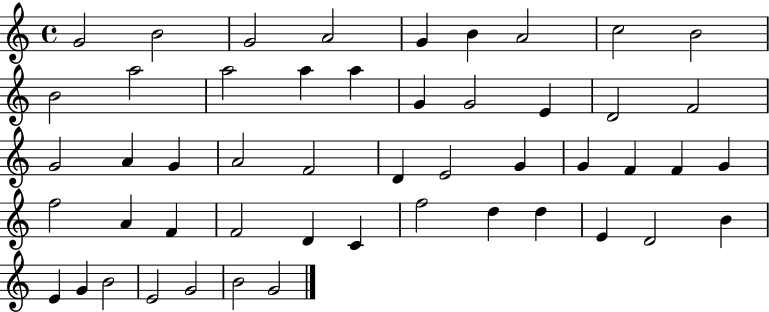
{
  \clef treble
  \time 4/4
  \defaultTimeSignature
  \key c \major
  g'2 b'2 | g'2 a'2 | g'4 b'4 a'2 | c''2 b'2 | \break b'2 a''2 | a''2 a''4 a''4 | g'4 g'2 e'4 | d'2 f'2 | \break g'2 a'4 g'4 | a'2 f'2 | d'4 e'2 g'4 | g'4 f'4 f'4 g'4 | \break f''2 a'4 f'4 | f'2 d'4 c'4 | f''2 d''4 d''4 | e'4 d'2 b'4 | \break e'4 g'4 b'2 | e'2 g'2 | b'2 g'2 | \bar "|."
}